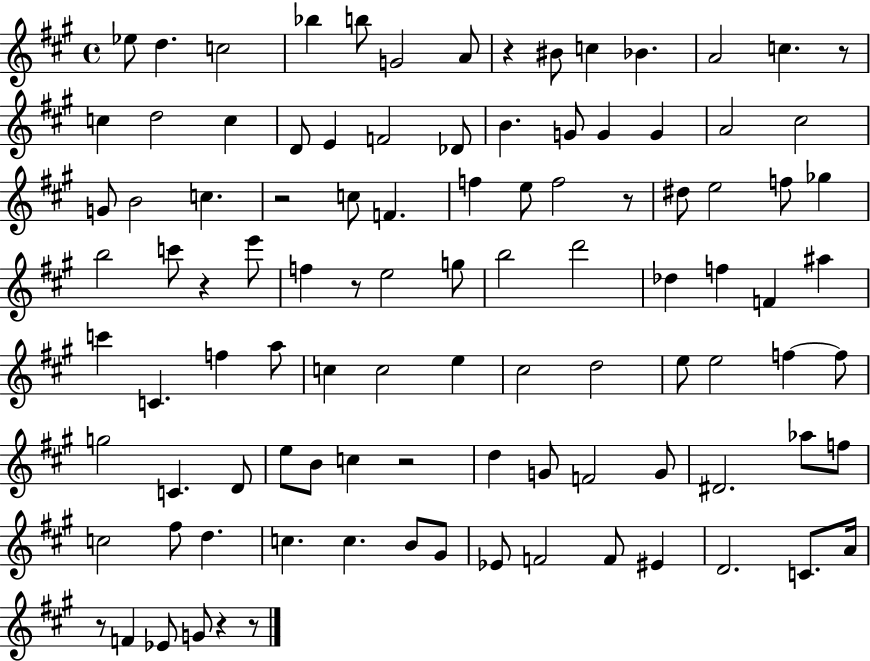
{
  \clef treble
  \time 4/4
  \defaultTimeSignature
  \key a \major
  ees''8 d''4. c''2 | bes''4 b''8 g'2 a'8 | r4 bis'8 c''4 bes'4. | a'2 c''4. r8 | \break c''4 d''2 c''4 | d'8 e'4 f'2 des'8 | b'4. g'8 g'4 g'4 | a'2 cis''2 | \break g'8 b'2 c''4. | r2 c''8 f'4. | f''4 e''8 f''2 r8 | dis''8 e''2 f''8 ges''4 | \break b''2 c'''8 r4 e'''8 | f''4 r8 e''2 g''8 | b''2 d'''2 | des''4 f''4 f'4 ais''4 | \break c'''4 c'4. f''4 a''8 | c''4 c''2 e''4 | cis''2 d''2 | e''8 e''2 f''4~ f''8 | \break g''2 c'4. d'8 | e''8 b'8 c''4 r2 | d''4 g'8 f'2 g'8 | dis'2. aes''8 f''8 | \break c''2 fis''8 d''4. | c''4. c''4. b'8 gis'8 | ees'8 f'2 f'8 eis'4 | d'2. c'8. a'16 | \break r8 f'4 ees'8 g'8 r4 r8 | \bar "|."
}